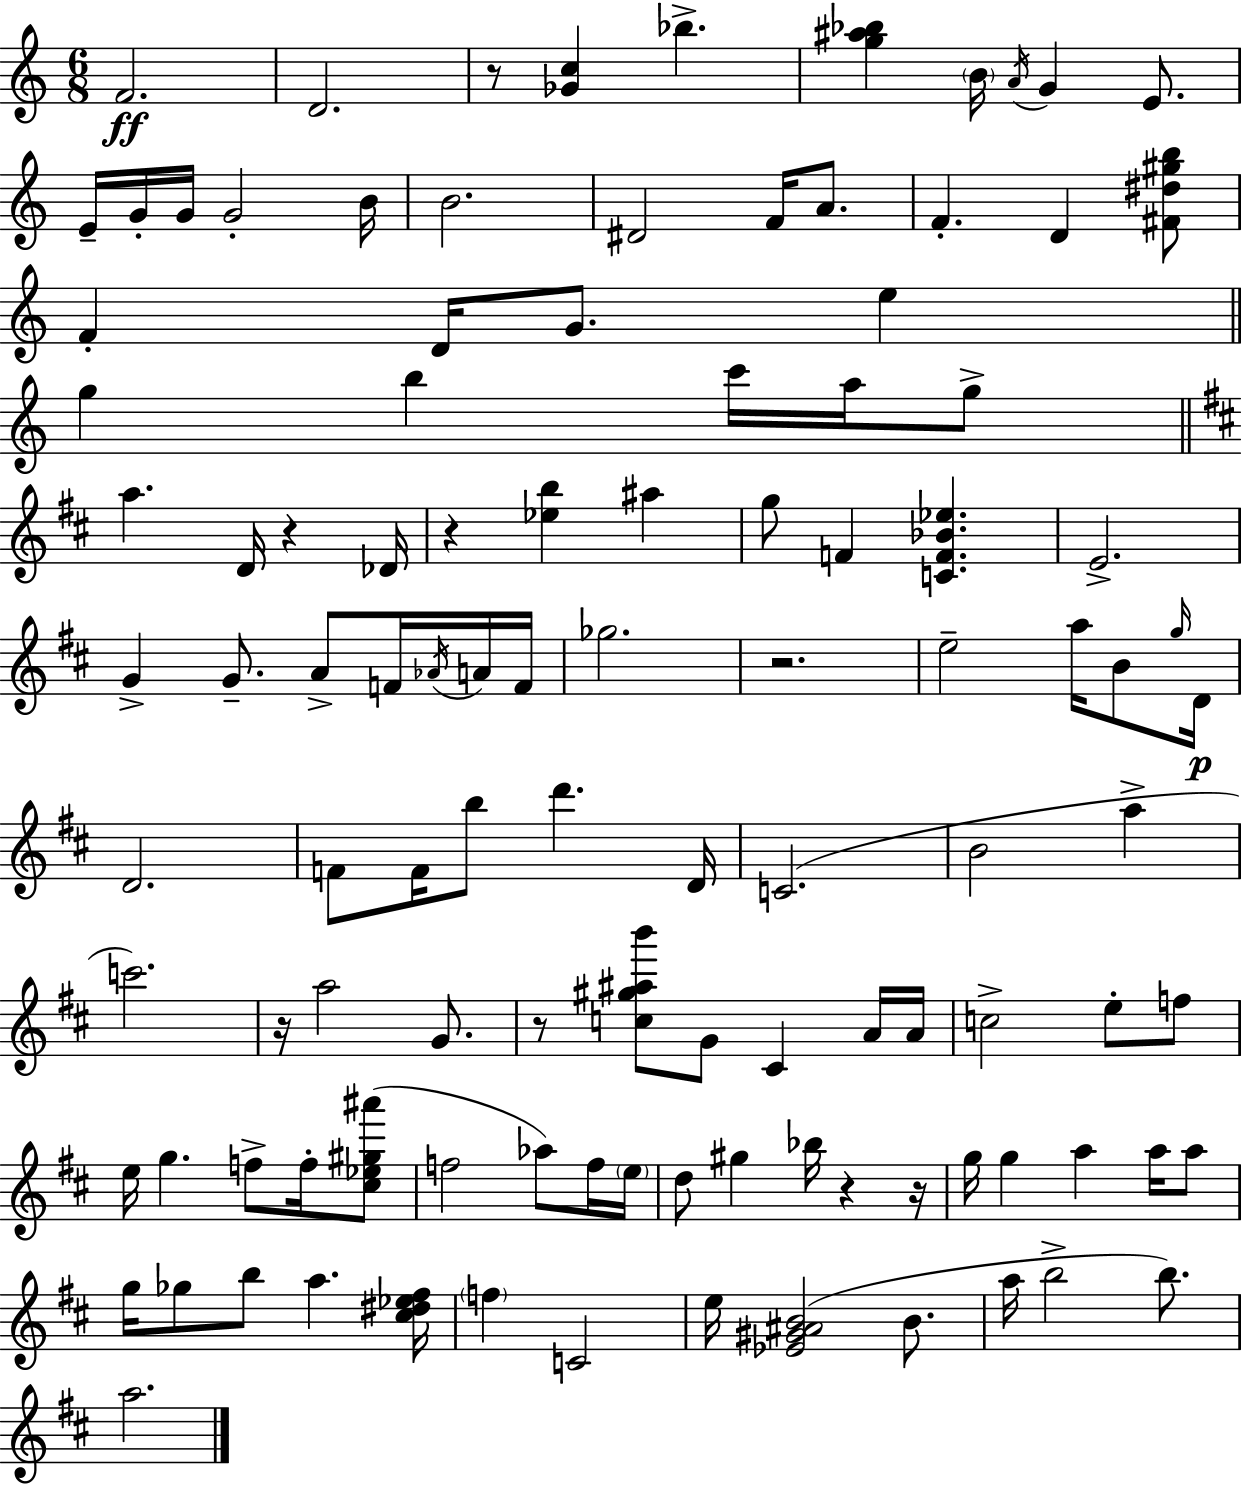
{
  \clef treble
  \numericTimeSignature
  \time 6/8
  \key a \minor
  f'2.\ff | d'2. | r8 <ges' c''>4 bes''4.-> | <g'' ais'' bes''>4 \parenthesize b'16 \acciaccatura { a'16 } g'4 e'8. | \break e'16-- g'16-. g'16 g'2-. b'16 | b'2. | dis'2 f'16 a'8. | f'4.-. d'4 <fis' dis'' gis'' b''>8 | \break f'4-. d'16 g'8. e''4 | \bar "||" \break \key c \major g''4 b''4 c'''16 a''16 g''8-> | \bar "||" \break \key b \minor a''4. d'16 r4 des'16 | r4 <ees'' b''>4 ais''4 | g''8 f'4 <c' f' bes' ees''>4. | e'2.-> | \break g'4-> g'8.-- a'8-> f'16 \acciaccatura { aes'16 } a'16 f'16 | ges''2. | r2. | e''2-- a''16 b'8 \grace { g''16 } d'16\p | \break d'2. | f'8 f'16 b''8 d'''4. d'16 | c'2.( | b'2 a''4-> | \break c'''2.) | r16 a''2 g'8. | r8 <c'' gis'' ais'' b'''>8 g'8 cis'4 a'16 a'16 | c''2-> e''8-. f''8 | \break e''16 g''4. f''8-> f''16-. <cis'' ees'' gis'' ais'''>8( | f''2 aes''8) f''16 \parenthesize e''16 | d''8 gis''4 bes''16 r4 r16 | g''16 g''4 a''4 a''16 a''8 | \break g''16 ges''8 b''8 a''4. <cis'' dis'' ees'' fis''>16 | \parenthesize f''4 c'2 | e''16 <ees' gis' ais' b'>2( b'8. | a''16 b''2-> b''8.) | \break a''2. | \bar "|."
}